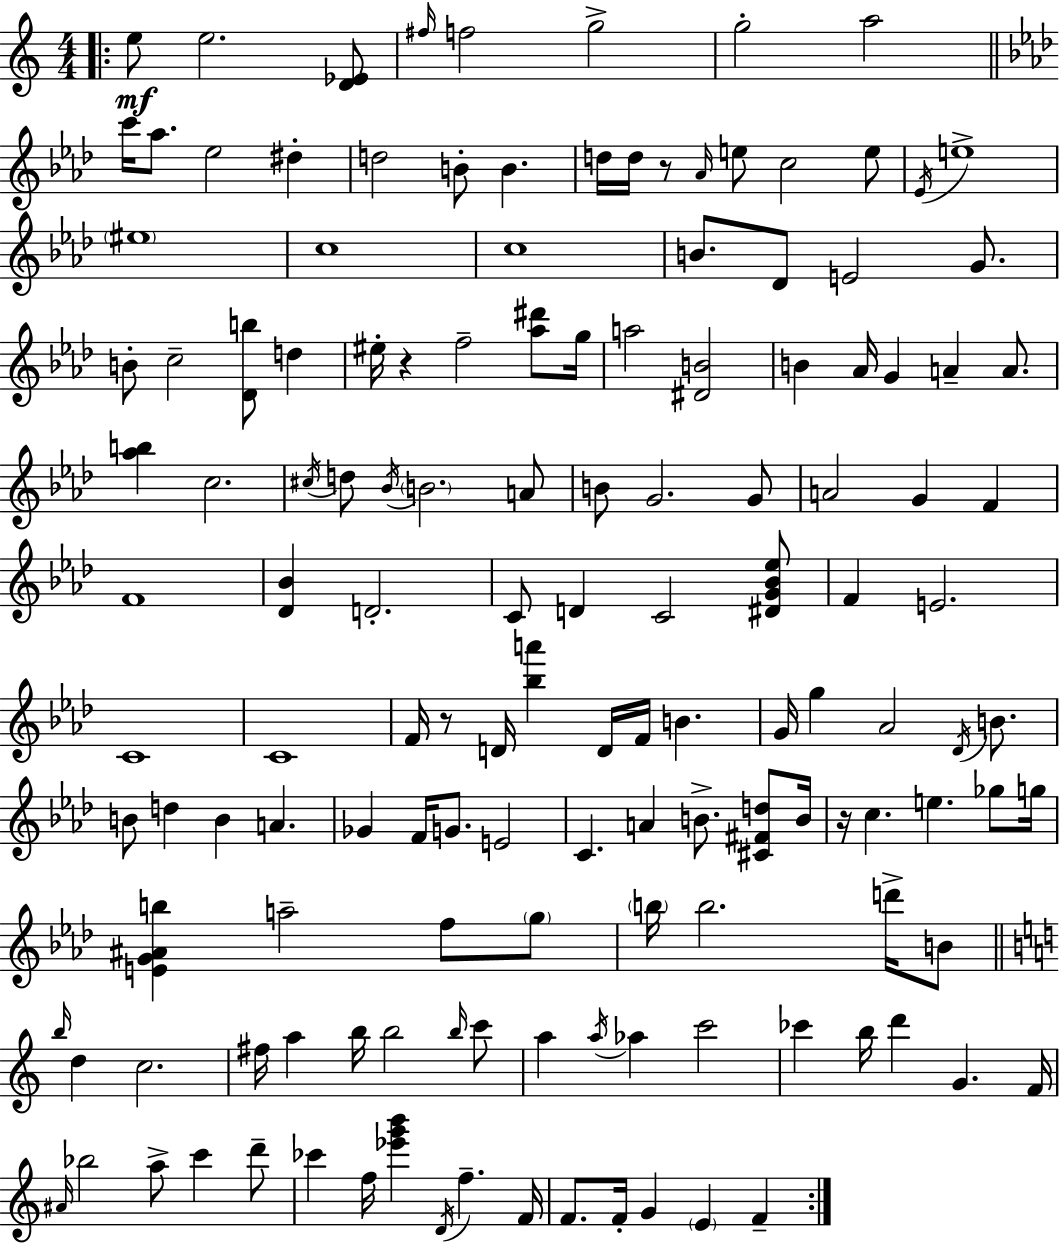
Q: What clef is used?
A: treble